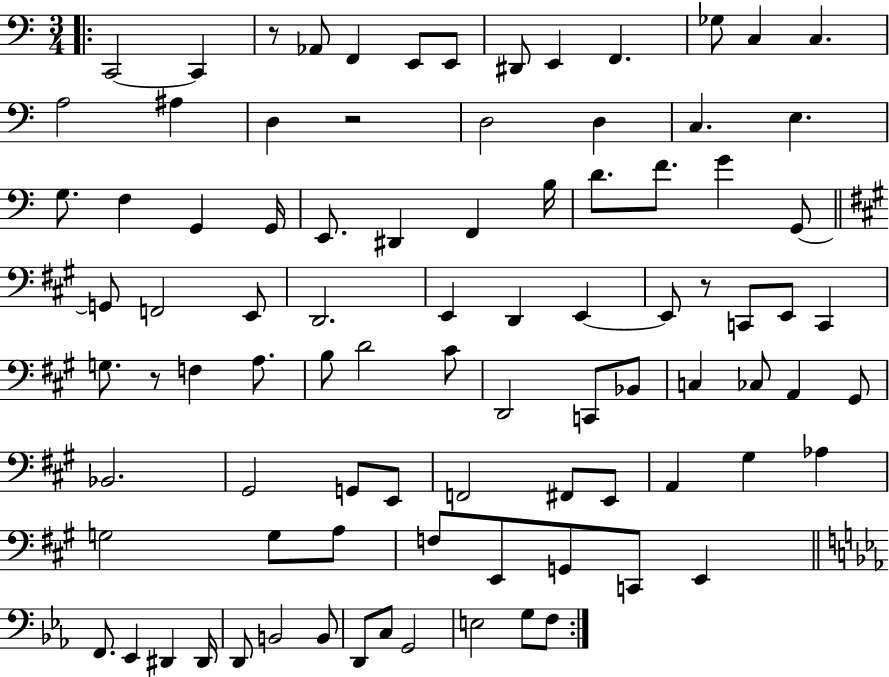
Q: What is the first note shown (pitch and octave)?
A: C2